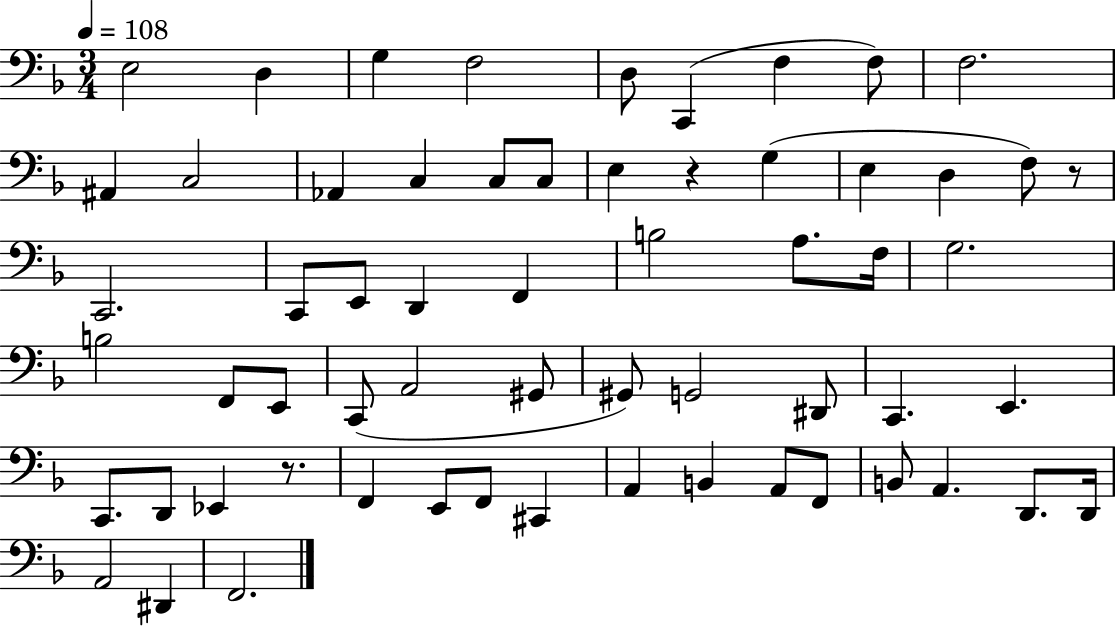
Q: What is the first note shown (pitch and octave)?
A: E3